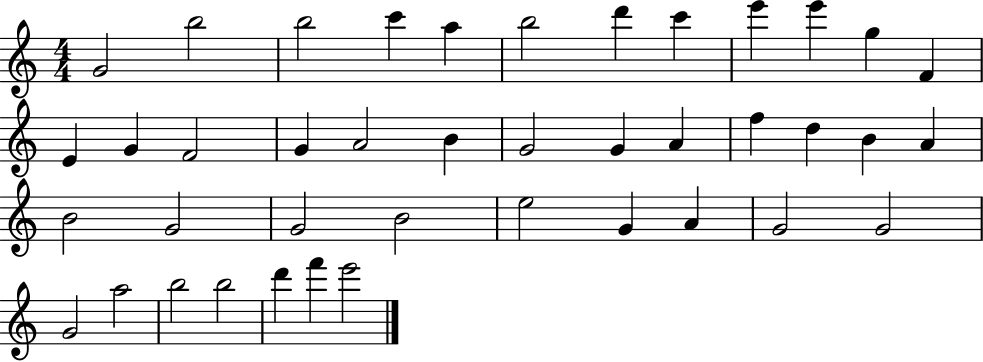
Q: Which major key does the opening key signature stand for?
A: C major